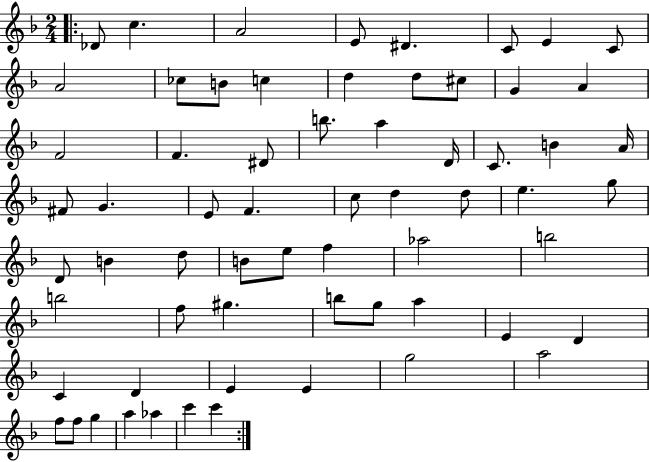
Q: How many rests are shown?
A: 0